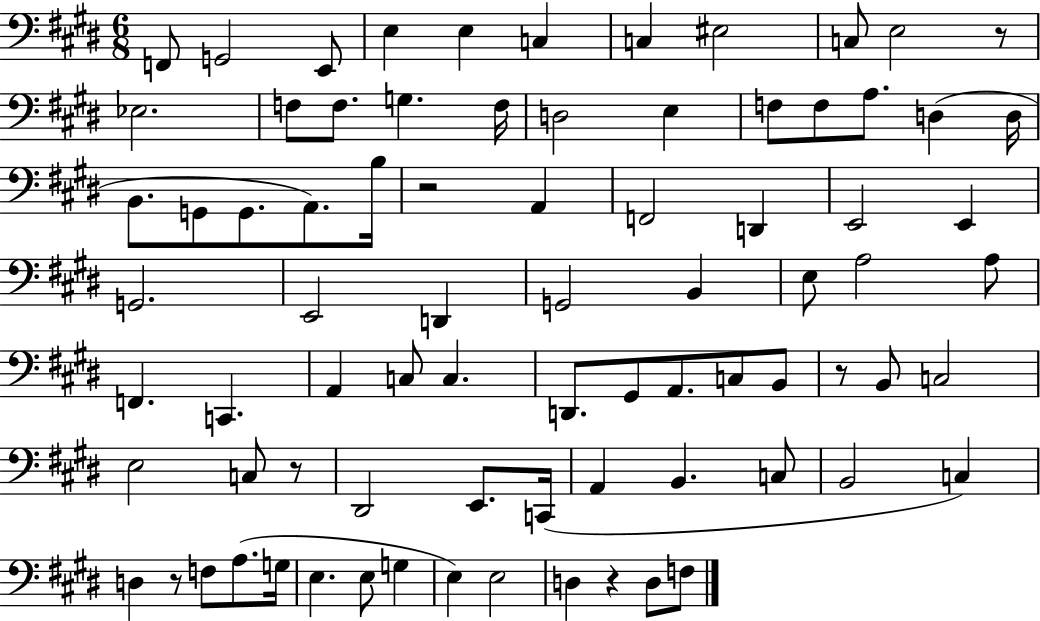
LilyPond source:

{
  \clef bass
  \numericTimeSignature
  \time 6/8
  \key e \major
  f,8 g,2 e,8 | e4 e4 c4 | c4 eis2 | c8 e2 r8 | \break ees2. | f8 f8. g4. f16 | d2 e4 | f8 f8 a8. d4( d16 | \break b,8. g,8 g,8. a,8.) b16 | r2 a,4 | f,2 d,4 | e,2 e,4 | \break g,2. | e,2 d,4 | g,2 b,4 | e8 a2 a8 | \break f,4. c,4. | a,4 c8 c4. | d,8. gis,8 a,8. c8 b,8 | r8 b,8 c2 | \break e2 c8 r8 | dis,2 e,8. c,16( | a,4 b,4. c8 | b,2 c4) | \break d4 r8 f8 a8.( g16 | e4. e8 g4 | e4) e2 | d4 r4 d8 f8 | \break \bar "|."
}